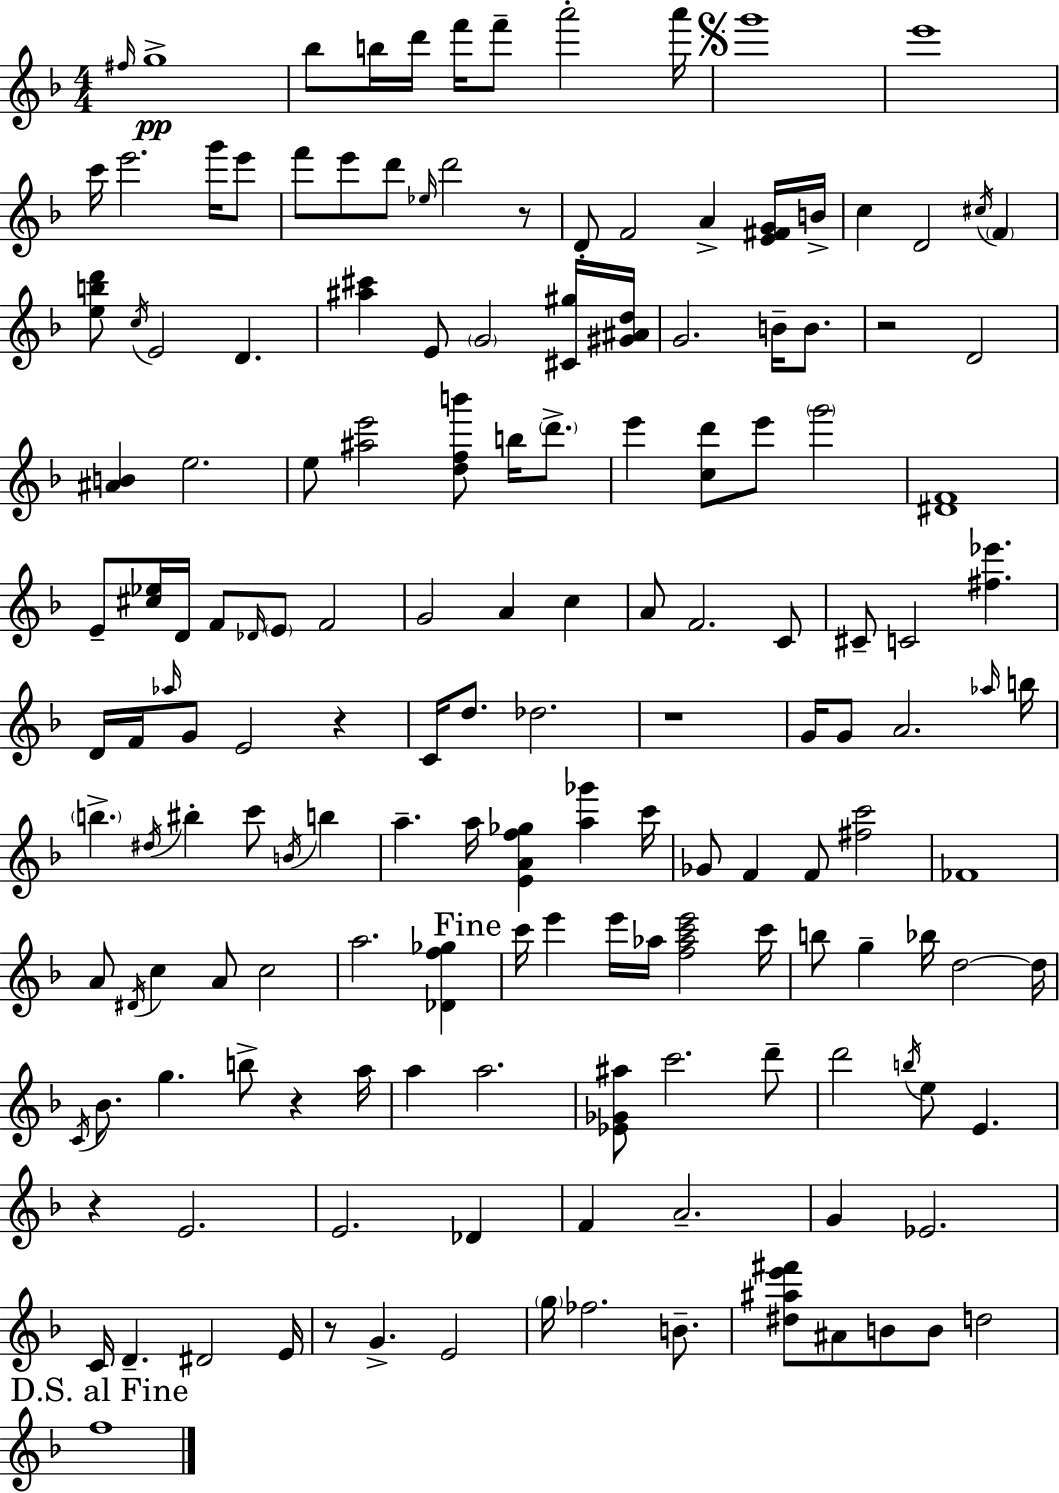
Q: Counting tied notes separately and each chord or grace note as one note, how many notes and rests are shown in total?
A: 160